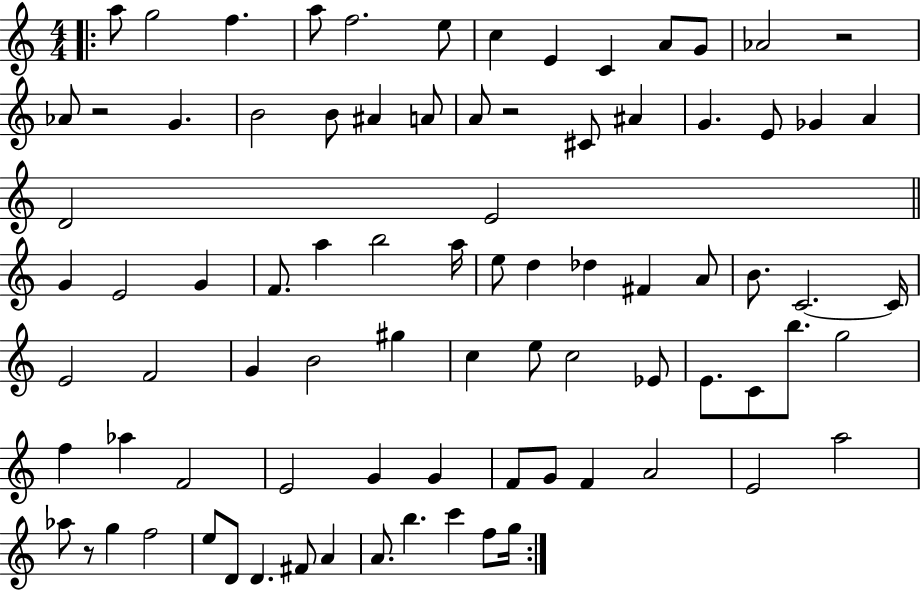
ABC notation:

X:1
T:
M:4/4
L:1/8
K:C
|: a g4 f3 | a f6 e | c2 E2 C2 A G | _A4 z4 |
_A z4 G3 | B4 B ^A2 =A | A z4 ^C ^A2 | G3 E _G2 A2 |
D4 E4 ||
K:C
G2 E4 G2 | F3/2 a2 b4 a/2 | e d2 _d2 ^F2 A | B3/2 C6- C/2 |
E4 F4 | G2 B4 ^g2 | c2 e c4 _E | E3/2 C b3/2 g4 |
f2 _a2 F4 | E4 G2 G2 | F G F2 A4 | E4 a4 |
_a z g2 f4 | e D D3 ^F A2 | A3/2 b3 c'2 f g/2 :|